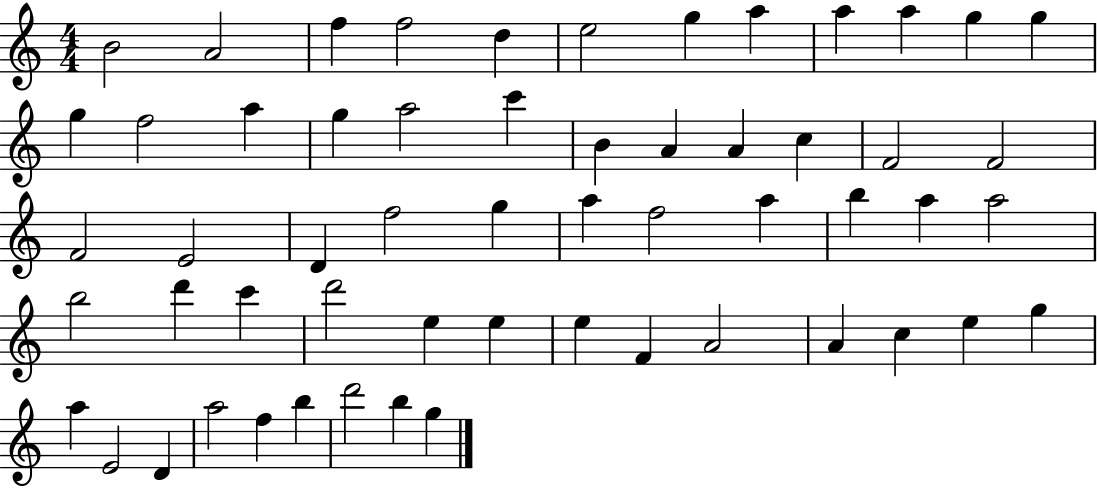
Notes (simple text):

B4/h A4/h F5/q F5/h D5/q E5/h G5/q A5/q A5/q A5/q G5/q G5/q G5/q F5/h A5/q G5/q A5/h C6/q B4/q A4/q A4/q C5/q F4/h F4/h F4/h E4/h D4/q F5/h G5/q A5/q F5/h A5/q B5/q A5/q A5/h B5/h D6/q C6/q D6/h E5/q E5/q E5/q F4/q A4/h A4/q C5/q E5/q G5/q A5/q E4/h D4/q A5/h F5/q B5/q D6/h B5/q G5/q